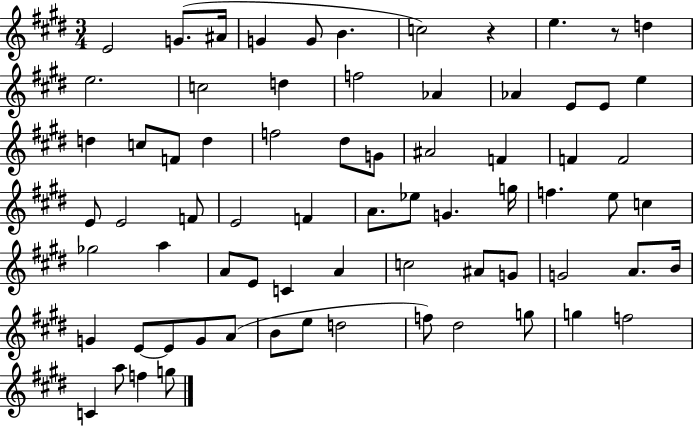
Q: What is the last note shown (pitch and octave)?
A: G5